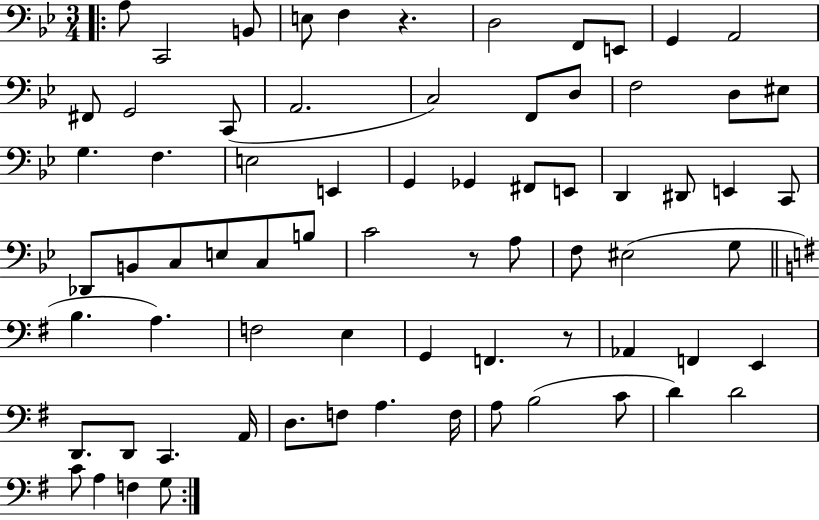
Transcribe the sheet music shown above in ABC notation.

X:1
T:
M:3/4
L:1/8
K:Bb clef=bass
|: A, C,,4 =B,, | =E, F,2 z3 | D,4 F,, =E,, | G,,2 A,,4 |
^F,, G,,4 (C,, | A,,6 | C,4) F,, D, | F,4 D, ^E, |
G,3 F,3 | =E,4 =E,,2 | G,,2 _G,,2 ^F,, =E,, | D,,2 ^D,, =E,,2 C,, |
_D,, =B,, C, =E, C, =B, | C4 z A, | F, (^E,4 G, ||
K:G clef=bass
B,3 A,3) | =F,4 E,2 | G,,2 =F,,3 z | _A,,2 =F,,2 E,,2 |
D,,3/2 D,, C,,3 A,,/2 | D,3/2 =F, A,3 =F,/2 | A, (B,4 C | D2) D4 |
C A,2 =F,2 G, :|